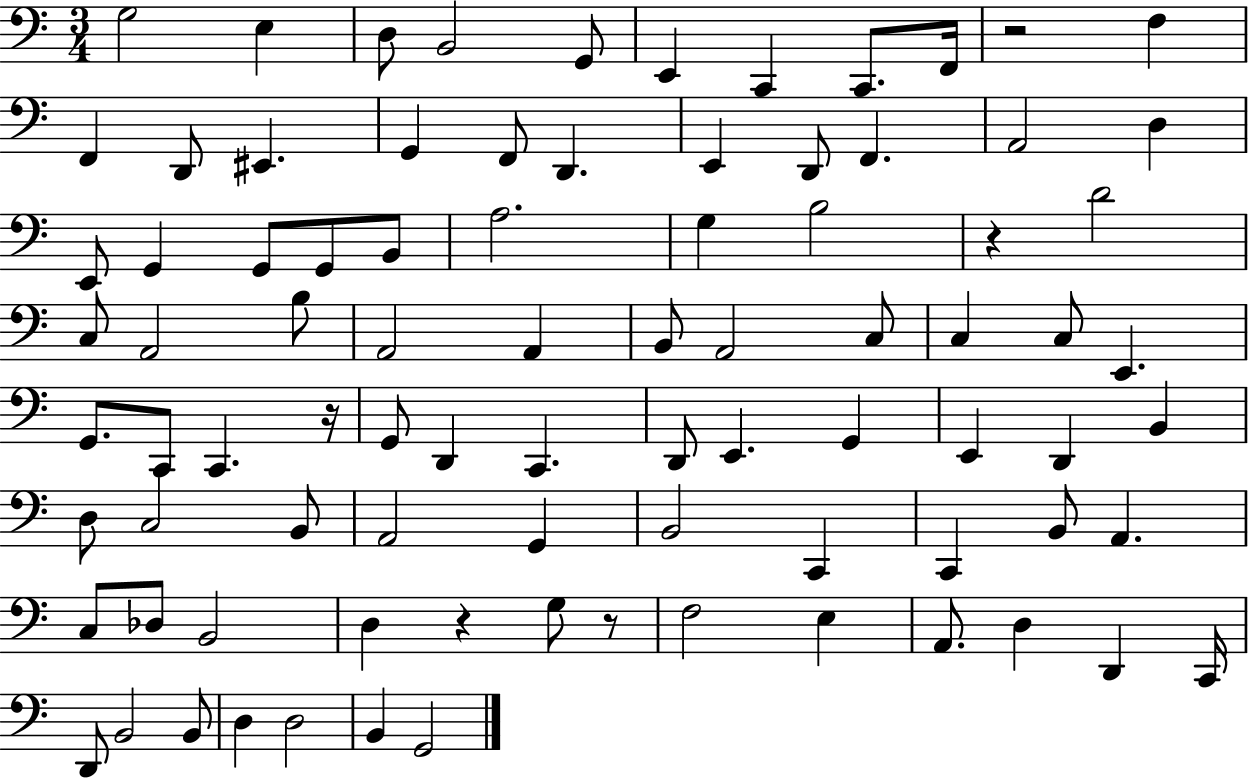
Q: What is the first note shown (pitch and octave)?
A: G3